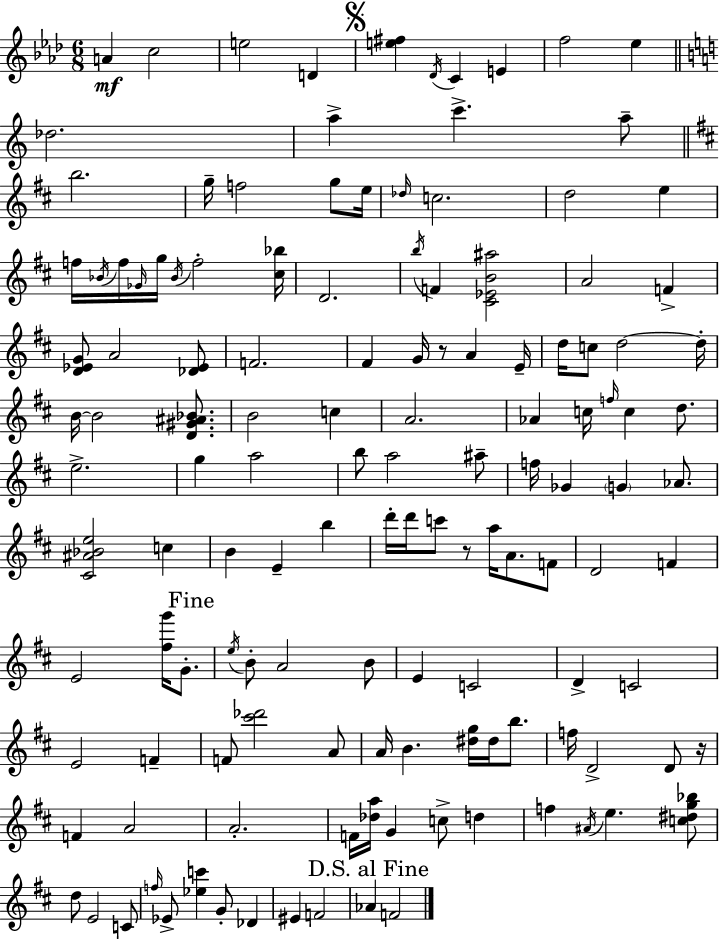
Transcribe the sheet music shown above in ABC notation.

X:1
T:
M:6/8
L:1/8
K:Fm
!mf!=A2 c4 | =e4 =D2 !segno!| [=e^f]2 {/D/2} C2 =E2 | f4 e2 ||
K:Am
_d6 | !accent!a2 !accent!c'3 !tenuto!a ||
K:Bm
b6 | !tenuto!g/2 =f4 g e/2 | {_d/2} =c6 | d4 e2 |
=f/2 {/_B/2} =f/2 {_G/2} =g/2 {/_B/2} .=f4 [c_b]/2 | D6 | {/b/2} =F2 [C_EB^a]4 | A4 !accent!=F2 |
[D_EG] A4 [_D_E] | =F6 | F2 G/2 z A2 !tenuto!E/2 | d/2 =c d4- .d/2 |
B/2- B4 [D^G^A_B]3/2 | B4 =c2 | A6 | _A2 =c/2 {=f/2} =c2 d3/2 |
!accent!e6 | g2 a4 | b a4 !tenuto!^a | =f/2 _G2 =G2 _A3/2 |
[C^A_Be]4 =c2 | B2 !tenuto!E2 b2 | .d'/2 d'/2 =c' z a/2 A3/2 =F | D4 =F2 |
E4 [fg']/2 .G3/2 "^Fine"| {/e/2} .B A4 B | E2 =C4 | !accent!D2 =C4 |
E4 !tenuto!=F2 | =F [c'_d']4 A | A/2 B3 [^dg]/2 ^d/2 b3/2 | =f/2 !accent!D4 D z/2 |
=F2 A4 | .A6 | =F/2 [_da]/2 G2 !accent!=c =d2 | =f2 {/^A/2} e3 [=c^dg_b] |
d E4 =C | {=f/2} !accent!_E [_e=c']2 .G _D2 | ^E2 =F4 | _A2 =F4 "^D.S. al Fine"|]